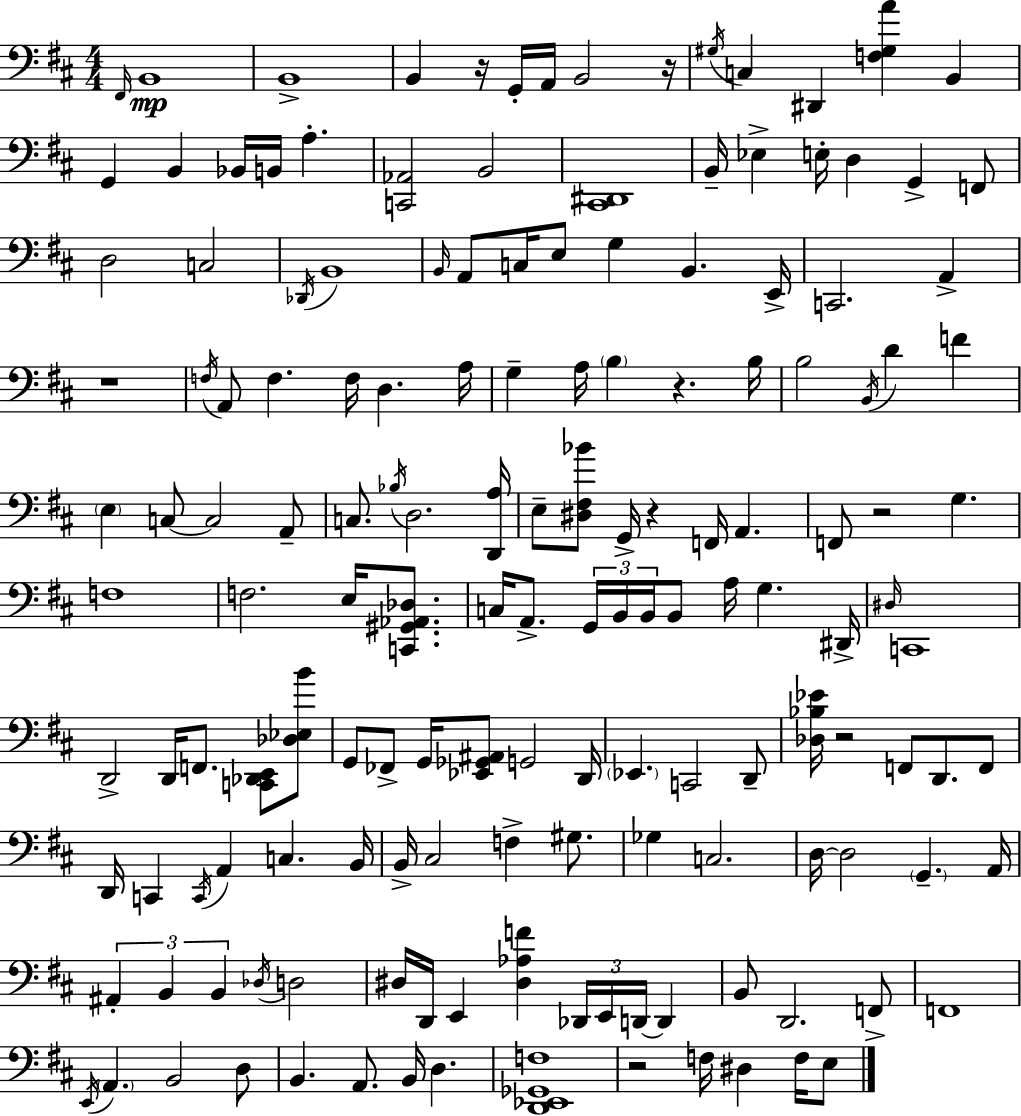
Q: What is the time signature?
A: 4/4